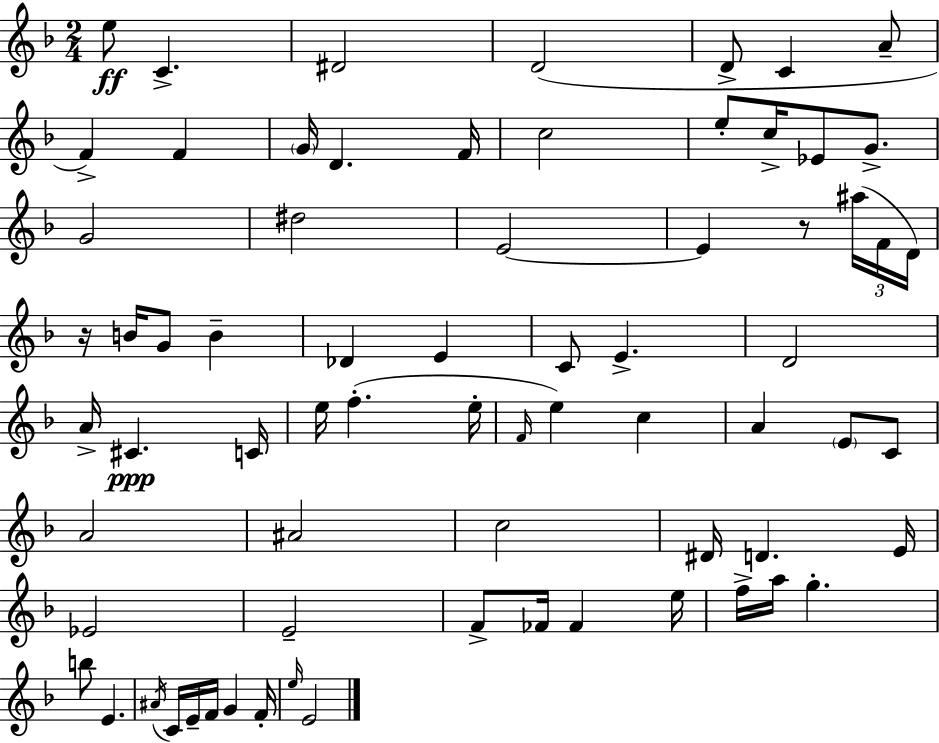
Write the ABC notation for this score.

X:1
T:
M:2/4
L:1/8
K:Dm
!ff!e !accent!C3 | ^D4 | (D4 | !accent!D C2 !tenuto!A |
!accent!F2) F2 | G/2 D3 F/2 | c4 | .e !accent!c/2 _E !accent!G3/2 |
G4 | ^d4 | E4- | E2 z (3(^a/2 F/2 D/2) |
z/2 =B/2 G !tenuto!=B2 | _D2 E2 | C !accent!E3 | D4 |
!accent!A/2 !ppp!^C3 =C/2 | e/2 (.f3 .e/2 | {F/2} e2) c2 | A2 E C |
A4 | ^A4 | c4 | ^D/2 =D3 E/2 |
_E4 | !tenuto!E4 | !accent!F _F/2 _F2 e/2 | !accent!f/2 a/2 .g3 |
=b E3 | {/^A/2} C/2 !tenuto!E/2 F/2 G2 .F/2 | {e/2} E4 |]